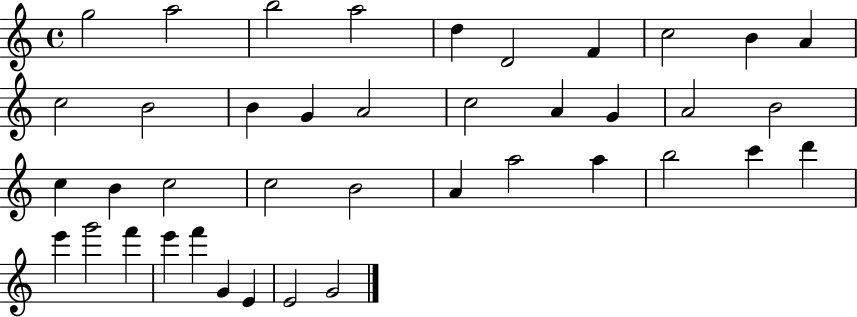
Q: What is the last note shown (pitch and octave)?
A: G4